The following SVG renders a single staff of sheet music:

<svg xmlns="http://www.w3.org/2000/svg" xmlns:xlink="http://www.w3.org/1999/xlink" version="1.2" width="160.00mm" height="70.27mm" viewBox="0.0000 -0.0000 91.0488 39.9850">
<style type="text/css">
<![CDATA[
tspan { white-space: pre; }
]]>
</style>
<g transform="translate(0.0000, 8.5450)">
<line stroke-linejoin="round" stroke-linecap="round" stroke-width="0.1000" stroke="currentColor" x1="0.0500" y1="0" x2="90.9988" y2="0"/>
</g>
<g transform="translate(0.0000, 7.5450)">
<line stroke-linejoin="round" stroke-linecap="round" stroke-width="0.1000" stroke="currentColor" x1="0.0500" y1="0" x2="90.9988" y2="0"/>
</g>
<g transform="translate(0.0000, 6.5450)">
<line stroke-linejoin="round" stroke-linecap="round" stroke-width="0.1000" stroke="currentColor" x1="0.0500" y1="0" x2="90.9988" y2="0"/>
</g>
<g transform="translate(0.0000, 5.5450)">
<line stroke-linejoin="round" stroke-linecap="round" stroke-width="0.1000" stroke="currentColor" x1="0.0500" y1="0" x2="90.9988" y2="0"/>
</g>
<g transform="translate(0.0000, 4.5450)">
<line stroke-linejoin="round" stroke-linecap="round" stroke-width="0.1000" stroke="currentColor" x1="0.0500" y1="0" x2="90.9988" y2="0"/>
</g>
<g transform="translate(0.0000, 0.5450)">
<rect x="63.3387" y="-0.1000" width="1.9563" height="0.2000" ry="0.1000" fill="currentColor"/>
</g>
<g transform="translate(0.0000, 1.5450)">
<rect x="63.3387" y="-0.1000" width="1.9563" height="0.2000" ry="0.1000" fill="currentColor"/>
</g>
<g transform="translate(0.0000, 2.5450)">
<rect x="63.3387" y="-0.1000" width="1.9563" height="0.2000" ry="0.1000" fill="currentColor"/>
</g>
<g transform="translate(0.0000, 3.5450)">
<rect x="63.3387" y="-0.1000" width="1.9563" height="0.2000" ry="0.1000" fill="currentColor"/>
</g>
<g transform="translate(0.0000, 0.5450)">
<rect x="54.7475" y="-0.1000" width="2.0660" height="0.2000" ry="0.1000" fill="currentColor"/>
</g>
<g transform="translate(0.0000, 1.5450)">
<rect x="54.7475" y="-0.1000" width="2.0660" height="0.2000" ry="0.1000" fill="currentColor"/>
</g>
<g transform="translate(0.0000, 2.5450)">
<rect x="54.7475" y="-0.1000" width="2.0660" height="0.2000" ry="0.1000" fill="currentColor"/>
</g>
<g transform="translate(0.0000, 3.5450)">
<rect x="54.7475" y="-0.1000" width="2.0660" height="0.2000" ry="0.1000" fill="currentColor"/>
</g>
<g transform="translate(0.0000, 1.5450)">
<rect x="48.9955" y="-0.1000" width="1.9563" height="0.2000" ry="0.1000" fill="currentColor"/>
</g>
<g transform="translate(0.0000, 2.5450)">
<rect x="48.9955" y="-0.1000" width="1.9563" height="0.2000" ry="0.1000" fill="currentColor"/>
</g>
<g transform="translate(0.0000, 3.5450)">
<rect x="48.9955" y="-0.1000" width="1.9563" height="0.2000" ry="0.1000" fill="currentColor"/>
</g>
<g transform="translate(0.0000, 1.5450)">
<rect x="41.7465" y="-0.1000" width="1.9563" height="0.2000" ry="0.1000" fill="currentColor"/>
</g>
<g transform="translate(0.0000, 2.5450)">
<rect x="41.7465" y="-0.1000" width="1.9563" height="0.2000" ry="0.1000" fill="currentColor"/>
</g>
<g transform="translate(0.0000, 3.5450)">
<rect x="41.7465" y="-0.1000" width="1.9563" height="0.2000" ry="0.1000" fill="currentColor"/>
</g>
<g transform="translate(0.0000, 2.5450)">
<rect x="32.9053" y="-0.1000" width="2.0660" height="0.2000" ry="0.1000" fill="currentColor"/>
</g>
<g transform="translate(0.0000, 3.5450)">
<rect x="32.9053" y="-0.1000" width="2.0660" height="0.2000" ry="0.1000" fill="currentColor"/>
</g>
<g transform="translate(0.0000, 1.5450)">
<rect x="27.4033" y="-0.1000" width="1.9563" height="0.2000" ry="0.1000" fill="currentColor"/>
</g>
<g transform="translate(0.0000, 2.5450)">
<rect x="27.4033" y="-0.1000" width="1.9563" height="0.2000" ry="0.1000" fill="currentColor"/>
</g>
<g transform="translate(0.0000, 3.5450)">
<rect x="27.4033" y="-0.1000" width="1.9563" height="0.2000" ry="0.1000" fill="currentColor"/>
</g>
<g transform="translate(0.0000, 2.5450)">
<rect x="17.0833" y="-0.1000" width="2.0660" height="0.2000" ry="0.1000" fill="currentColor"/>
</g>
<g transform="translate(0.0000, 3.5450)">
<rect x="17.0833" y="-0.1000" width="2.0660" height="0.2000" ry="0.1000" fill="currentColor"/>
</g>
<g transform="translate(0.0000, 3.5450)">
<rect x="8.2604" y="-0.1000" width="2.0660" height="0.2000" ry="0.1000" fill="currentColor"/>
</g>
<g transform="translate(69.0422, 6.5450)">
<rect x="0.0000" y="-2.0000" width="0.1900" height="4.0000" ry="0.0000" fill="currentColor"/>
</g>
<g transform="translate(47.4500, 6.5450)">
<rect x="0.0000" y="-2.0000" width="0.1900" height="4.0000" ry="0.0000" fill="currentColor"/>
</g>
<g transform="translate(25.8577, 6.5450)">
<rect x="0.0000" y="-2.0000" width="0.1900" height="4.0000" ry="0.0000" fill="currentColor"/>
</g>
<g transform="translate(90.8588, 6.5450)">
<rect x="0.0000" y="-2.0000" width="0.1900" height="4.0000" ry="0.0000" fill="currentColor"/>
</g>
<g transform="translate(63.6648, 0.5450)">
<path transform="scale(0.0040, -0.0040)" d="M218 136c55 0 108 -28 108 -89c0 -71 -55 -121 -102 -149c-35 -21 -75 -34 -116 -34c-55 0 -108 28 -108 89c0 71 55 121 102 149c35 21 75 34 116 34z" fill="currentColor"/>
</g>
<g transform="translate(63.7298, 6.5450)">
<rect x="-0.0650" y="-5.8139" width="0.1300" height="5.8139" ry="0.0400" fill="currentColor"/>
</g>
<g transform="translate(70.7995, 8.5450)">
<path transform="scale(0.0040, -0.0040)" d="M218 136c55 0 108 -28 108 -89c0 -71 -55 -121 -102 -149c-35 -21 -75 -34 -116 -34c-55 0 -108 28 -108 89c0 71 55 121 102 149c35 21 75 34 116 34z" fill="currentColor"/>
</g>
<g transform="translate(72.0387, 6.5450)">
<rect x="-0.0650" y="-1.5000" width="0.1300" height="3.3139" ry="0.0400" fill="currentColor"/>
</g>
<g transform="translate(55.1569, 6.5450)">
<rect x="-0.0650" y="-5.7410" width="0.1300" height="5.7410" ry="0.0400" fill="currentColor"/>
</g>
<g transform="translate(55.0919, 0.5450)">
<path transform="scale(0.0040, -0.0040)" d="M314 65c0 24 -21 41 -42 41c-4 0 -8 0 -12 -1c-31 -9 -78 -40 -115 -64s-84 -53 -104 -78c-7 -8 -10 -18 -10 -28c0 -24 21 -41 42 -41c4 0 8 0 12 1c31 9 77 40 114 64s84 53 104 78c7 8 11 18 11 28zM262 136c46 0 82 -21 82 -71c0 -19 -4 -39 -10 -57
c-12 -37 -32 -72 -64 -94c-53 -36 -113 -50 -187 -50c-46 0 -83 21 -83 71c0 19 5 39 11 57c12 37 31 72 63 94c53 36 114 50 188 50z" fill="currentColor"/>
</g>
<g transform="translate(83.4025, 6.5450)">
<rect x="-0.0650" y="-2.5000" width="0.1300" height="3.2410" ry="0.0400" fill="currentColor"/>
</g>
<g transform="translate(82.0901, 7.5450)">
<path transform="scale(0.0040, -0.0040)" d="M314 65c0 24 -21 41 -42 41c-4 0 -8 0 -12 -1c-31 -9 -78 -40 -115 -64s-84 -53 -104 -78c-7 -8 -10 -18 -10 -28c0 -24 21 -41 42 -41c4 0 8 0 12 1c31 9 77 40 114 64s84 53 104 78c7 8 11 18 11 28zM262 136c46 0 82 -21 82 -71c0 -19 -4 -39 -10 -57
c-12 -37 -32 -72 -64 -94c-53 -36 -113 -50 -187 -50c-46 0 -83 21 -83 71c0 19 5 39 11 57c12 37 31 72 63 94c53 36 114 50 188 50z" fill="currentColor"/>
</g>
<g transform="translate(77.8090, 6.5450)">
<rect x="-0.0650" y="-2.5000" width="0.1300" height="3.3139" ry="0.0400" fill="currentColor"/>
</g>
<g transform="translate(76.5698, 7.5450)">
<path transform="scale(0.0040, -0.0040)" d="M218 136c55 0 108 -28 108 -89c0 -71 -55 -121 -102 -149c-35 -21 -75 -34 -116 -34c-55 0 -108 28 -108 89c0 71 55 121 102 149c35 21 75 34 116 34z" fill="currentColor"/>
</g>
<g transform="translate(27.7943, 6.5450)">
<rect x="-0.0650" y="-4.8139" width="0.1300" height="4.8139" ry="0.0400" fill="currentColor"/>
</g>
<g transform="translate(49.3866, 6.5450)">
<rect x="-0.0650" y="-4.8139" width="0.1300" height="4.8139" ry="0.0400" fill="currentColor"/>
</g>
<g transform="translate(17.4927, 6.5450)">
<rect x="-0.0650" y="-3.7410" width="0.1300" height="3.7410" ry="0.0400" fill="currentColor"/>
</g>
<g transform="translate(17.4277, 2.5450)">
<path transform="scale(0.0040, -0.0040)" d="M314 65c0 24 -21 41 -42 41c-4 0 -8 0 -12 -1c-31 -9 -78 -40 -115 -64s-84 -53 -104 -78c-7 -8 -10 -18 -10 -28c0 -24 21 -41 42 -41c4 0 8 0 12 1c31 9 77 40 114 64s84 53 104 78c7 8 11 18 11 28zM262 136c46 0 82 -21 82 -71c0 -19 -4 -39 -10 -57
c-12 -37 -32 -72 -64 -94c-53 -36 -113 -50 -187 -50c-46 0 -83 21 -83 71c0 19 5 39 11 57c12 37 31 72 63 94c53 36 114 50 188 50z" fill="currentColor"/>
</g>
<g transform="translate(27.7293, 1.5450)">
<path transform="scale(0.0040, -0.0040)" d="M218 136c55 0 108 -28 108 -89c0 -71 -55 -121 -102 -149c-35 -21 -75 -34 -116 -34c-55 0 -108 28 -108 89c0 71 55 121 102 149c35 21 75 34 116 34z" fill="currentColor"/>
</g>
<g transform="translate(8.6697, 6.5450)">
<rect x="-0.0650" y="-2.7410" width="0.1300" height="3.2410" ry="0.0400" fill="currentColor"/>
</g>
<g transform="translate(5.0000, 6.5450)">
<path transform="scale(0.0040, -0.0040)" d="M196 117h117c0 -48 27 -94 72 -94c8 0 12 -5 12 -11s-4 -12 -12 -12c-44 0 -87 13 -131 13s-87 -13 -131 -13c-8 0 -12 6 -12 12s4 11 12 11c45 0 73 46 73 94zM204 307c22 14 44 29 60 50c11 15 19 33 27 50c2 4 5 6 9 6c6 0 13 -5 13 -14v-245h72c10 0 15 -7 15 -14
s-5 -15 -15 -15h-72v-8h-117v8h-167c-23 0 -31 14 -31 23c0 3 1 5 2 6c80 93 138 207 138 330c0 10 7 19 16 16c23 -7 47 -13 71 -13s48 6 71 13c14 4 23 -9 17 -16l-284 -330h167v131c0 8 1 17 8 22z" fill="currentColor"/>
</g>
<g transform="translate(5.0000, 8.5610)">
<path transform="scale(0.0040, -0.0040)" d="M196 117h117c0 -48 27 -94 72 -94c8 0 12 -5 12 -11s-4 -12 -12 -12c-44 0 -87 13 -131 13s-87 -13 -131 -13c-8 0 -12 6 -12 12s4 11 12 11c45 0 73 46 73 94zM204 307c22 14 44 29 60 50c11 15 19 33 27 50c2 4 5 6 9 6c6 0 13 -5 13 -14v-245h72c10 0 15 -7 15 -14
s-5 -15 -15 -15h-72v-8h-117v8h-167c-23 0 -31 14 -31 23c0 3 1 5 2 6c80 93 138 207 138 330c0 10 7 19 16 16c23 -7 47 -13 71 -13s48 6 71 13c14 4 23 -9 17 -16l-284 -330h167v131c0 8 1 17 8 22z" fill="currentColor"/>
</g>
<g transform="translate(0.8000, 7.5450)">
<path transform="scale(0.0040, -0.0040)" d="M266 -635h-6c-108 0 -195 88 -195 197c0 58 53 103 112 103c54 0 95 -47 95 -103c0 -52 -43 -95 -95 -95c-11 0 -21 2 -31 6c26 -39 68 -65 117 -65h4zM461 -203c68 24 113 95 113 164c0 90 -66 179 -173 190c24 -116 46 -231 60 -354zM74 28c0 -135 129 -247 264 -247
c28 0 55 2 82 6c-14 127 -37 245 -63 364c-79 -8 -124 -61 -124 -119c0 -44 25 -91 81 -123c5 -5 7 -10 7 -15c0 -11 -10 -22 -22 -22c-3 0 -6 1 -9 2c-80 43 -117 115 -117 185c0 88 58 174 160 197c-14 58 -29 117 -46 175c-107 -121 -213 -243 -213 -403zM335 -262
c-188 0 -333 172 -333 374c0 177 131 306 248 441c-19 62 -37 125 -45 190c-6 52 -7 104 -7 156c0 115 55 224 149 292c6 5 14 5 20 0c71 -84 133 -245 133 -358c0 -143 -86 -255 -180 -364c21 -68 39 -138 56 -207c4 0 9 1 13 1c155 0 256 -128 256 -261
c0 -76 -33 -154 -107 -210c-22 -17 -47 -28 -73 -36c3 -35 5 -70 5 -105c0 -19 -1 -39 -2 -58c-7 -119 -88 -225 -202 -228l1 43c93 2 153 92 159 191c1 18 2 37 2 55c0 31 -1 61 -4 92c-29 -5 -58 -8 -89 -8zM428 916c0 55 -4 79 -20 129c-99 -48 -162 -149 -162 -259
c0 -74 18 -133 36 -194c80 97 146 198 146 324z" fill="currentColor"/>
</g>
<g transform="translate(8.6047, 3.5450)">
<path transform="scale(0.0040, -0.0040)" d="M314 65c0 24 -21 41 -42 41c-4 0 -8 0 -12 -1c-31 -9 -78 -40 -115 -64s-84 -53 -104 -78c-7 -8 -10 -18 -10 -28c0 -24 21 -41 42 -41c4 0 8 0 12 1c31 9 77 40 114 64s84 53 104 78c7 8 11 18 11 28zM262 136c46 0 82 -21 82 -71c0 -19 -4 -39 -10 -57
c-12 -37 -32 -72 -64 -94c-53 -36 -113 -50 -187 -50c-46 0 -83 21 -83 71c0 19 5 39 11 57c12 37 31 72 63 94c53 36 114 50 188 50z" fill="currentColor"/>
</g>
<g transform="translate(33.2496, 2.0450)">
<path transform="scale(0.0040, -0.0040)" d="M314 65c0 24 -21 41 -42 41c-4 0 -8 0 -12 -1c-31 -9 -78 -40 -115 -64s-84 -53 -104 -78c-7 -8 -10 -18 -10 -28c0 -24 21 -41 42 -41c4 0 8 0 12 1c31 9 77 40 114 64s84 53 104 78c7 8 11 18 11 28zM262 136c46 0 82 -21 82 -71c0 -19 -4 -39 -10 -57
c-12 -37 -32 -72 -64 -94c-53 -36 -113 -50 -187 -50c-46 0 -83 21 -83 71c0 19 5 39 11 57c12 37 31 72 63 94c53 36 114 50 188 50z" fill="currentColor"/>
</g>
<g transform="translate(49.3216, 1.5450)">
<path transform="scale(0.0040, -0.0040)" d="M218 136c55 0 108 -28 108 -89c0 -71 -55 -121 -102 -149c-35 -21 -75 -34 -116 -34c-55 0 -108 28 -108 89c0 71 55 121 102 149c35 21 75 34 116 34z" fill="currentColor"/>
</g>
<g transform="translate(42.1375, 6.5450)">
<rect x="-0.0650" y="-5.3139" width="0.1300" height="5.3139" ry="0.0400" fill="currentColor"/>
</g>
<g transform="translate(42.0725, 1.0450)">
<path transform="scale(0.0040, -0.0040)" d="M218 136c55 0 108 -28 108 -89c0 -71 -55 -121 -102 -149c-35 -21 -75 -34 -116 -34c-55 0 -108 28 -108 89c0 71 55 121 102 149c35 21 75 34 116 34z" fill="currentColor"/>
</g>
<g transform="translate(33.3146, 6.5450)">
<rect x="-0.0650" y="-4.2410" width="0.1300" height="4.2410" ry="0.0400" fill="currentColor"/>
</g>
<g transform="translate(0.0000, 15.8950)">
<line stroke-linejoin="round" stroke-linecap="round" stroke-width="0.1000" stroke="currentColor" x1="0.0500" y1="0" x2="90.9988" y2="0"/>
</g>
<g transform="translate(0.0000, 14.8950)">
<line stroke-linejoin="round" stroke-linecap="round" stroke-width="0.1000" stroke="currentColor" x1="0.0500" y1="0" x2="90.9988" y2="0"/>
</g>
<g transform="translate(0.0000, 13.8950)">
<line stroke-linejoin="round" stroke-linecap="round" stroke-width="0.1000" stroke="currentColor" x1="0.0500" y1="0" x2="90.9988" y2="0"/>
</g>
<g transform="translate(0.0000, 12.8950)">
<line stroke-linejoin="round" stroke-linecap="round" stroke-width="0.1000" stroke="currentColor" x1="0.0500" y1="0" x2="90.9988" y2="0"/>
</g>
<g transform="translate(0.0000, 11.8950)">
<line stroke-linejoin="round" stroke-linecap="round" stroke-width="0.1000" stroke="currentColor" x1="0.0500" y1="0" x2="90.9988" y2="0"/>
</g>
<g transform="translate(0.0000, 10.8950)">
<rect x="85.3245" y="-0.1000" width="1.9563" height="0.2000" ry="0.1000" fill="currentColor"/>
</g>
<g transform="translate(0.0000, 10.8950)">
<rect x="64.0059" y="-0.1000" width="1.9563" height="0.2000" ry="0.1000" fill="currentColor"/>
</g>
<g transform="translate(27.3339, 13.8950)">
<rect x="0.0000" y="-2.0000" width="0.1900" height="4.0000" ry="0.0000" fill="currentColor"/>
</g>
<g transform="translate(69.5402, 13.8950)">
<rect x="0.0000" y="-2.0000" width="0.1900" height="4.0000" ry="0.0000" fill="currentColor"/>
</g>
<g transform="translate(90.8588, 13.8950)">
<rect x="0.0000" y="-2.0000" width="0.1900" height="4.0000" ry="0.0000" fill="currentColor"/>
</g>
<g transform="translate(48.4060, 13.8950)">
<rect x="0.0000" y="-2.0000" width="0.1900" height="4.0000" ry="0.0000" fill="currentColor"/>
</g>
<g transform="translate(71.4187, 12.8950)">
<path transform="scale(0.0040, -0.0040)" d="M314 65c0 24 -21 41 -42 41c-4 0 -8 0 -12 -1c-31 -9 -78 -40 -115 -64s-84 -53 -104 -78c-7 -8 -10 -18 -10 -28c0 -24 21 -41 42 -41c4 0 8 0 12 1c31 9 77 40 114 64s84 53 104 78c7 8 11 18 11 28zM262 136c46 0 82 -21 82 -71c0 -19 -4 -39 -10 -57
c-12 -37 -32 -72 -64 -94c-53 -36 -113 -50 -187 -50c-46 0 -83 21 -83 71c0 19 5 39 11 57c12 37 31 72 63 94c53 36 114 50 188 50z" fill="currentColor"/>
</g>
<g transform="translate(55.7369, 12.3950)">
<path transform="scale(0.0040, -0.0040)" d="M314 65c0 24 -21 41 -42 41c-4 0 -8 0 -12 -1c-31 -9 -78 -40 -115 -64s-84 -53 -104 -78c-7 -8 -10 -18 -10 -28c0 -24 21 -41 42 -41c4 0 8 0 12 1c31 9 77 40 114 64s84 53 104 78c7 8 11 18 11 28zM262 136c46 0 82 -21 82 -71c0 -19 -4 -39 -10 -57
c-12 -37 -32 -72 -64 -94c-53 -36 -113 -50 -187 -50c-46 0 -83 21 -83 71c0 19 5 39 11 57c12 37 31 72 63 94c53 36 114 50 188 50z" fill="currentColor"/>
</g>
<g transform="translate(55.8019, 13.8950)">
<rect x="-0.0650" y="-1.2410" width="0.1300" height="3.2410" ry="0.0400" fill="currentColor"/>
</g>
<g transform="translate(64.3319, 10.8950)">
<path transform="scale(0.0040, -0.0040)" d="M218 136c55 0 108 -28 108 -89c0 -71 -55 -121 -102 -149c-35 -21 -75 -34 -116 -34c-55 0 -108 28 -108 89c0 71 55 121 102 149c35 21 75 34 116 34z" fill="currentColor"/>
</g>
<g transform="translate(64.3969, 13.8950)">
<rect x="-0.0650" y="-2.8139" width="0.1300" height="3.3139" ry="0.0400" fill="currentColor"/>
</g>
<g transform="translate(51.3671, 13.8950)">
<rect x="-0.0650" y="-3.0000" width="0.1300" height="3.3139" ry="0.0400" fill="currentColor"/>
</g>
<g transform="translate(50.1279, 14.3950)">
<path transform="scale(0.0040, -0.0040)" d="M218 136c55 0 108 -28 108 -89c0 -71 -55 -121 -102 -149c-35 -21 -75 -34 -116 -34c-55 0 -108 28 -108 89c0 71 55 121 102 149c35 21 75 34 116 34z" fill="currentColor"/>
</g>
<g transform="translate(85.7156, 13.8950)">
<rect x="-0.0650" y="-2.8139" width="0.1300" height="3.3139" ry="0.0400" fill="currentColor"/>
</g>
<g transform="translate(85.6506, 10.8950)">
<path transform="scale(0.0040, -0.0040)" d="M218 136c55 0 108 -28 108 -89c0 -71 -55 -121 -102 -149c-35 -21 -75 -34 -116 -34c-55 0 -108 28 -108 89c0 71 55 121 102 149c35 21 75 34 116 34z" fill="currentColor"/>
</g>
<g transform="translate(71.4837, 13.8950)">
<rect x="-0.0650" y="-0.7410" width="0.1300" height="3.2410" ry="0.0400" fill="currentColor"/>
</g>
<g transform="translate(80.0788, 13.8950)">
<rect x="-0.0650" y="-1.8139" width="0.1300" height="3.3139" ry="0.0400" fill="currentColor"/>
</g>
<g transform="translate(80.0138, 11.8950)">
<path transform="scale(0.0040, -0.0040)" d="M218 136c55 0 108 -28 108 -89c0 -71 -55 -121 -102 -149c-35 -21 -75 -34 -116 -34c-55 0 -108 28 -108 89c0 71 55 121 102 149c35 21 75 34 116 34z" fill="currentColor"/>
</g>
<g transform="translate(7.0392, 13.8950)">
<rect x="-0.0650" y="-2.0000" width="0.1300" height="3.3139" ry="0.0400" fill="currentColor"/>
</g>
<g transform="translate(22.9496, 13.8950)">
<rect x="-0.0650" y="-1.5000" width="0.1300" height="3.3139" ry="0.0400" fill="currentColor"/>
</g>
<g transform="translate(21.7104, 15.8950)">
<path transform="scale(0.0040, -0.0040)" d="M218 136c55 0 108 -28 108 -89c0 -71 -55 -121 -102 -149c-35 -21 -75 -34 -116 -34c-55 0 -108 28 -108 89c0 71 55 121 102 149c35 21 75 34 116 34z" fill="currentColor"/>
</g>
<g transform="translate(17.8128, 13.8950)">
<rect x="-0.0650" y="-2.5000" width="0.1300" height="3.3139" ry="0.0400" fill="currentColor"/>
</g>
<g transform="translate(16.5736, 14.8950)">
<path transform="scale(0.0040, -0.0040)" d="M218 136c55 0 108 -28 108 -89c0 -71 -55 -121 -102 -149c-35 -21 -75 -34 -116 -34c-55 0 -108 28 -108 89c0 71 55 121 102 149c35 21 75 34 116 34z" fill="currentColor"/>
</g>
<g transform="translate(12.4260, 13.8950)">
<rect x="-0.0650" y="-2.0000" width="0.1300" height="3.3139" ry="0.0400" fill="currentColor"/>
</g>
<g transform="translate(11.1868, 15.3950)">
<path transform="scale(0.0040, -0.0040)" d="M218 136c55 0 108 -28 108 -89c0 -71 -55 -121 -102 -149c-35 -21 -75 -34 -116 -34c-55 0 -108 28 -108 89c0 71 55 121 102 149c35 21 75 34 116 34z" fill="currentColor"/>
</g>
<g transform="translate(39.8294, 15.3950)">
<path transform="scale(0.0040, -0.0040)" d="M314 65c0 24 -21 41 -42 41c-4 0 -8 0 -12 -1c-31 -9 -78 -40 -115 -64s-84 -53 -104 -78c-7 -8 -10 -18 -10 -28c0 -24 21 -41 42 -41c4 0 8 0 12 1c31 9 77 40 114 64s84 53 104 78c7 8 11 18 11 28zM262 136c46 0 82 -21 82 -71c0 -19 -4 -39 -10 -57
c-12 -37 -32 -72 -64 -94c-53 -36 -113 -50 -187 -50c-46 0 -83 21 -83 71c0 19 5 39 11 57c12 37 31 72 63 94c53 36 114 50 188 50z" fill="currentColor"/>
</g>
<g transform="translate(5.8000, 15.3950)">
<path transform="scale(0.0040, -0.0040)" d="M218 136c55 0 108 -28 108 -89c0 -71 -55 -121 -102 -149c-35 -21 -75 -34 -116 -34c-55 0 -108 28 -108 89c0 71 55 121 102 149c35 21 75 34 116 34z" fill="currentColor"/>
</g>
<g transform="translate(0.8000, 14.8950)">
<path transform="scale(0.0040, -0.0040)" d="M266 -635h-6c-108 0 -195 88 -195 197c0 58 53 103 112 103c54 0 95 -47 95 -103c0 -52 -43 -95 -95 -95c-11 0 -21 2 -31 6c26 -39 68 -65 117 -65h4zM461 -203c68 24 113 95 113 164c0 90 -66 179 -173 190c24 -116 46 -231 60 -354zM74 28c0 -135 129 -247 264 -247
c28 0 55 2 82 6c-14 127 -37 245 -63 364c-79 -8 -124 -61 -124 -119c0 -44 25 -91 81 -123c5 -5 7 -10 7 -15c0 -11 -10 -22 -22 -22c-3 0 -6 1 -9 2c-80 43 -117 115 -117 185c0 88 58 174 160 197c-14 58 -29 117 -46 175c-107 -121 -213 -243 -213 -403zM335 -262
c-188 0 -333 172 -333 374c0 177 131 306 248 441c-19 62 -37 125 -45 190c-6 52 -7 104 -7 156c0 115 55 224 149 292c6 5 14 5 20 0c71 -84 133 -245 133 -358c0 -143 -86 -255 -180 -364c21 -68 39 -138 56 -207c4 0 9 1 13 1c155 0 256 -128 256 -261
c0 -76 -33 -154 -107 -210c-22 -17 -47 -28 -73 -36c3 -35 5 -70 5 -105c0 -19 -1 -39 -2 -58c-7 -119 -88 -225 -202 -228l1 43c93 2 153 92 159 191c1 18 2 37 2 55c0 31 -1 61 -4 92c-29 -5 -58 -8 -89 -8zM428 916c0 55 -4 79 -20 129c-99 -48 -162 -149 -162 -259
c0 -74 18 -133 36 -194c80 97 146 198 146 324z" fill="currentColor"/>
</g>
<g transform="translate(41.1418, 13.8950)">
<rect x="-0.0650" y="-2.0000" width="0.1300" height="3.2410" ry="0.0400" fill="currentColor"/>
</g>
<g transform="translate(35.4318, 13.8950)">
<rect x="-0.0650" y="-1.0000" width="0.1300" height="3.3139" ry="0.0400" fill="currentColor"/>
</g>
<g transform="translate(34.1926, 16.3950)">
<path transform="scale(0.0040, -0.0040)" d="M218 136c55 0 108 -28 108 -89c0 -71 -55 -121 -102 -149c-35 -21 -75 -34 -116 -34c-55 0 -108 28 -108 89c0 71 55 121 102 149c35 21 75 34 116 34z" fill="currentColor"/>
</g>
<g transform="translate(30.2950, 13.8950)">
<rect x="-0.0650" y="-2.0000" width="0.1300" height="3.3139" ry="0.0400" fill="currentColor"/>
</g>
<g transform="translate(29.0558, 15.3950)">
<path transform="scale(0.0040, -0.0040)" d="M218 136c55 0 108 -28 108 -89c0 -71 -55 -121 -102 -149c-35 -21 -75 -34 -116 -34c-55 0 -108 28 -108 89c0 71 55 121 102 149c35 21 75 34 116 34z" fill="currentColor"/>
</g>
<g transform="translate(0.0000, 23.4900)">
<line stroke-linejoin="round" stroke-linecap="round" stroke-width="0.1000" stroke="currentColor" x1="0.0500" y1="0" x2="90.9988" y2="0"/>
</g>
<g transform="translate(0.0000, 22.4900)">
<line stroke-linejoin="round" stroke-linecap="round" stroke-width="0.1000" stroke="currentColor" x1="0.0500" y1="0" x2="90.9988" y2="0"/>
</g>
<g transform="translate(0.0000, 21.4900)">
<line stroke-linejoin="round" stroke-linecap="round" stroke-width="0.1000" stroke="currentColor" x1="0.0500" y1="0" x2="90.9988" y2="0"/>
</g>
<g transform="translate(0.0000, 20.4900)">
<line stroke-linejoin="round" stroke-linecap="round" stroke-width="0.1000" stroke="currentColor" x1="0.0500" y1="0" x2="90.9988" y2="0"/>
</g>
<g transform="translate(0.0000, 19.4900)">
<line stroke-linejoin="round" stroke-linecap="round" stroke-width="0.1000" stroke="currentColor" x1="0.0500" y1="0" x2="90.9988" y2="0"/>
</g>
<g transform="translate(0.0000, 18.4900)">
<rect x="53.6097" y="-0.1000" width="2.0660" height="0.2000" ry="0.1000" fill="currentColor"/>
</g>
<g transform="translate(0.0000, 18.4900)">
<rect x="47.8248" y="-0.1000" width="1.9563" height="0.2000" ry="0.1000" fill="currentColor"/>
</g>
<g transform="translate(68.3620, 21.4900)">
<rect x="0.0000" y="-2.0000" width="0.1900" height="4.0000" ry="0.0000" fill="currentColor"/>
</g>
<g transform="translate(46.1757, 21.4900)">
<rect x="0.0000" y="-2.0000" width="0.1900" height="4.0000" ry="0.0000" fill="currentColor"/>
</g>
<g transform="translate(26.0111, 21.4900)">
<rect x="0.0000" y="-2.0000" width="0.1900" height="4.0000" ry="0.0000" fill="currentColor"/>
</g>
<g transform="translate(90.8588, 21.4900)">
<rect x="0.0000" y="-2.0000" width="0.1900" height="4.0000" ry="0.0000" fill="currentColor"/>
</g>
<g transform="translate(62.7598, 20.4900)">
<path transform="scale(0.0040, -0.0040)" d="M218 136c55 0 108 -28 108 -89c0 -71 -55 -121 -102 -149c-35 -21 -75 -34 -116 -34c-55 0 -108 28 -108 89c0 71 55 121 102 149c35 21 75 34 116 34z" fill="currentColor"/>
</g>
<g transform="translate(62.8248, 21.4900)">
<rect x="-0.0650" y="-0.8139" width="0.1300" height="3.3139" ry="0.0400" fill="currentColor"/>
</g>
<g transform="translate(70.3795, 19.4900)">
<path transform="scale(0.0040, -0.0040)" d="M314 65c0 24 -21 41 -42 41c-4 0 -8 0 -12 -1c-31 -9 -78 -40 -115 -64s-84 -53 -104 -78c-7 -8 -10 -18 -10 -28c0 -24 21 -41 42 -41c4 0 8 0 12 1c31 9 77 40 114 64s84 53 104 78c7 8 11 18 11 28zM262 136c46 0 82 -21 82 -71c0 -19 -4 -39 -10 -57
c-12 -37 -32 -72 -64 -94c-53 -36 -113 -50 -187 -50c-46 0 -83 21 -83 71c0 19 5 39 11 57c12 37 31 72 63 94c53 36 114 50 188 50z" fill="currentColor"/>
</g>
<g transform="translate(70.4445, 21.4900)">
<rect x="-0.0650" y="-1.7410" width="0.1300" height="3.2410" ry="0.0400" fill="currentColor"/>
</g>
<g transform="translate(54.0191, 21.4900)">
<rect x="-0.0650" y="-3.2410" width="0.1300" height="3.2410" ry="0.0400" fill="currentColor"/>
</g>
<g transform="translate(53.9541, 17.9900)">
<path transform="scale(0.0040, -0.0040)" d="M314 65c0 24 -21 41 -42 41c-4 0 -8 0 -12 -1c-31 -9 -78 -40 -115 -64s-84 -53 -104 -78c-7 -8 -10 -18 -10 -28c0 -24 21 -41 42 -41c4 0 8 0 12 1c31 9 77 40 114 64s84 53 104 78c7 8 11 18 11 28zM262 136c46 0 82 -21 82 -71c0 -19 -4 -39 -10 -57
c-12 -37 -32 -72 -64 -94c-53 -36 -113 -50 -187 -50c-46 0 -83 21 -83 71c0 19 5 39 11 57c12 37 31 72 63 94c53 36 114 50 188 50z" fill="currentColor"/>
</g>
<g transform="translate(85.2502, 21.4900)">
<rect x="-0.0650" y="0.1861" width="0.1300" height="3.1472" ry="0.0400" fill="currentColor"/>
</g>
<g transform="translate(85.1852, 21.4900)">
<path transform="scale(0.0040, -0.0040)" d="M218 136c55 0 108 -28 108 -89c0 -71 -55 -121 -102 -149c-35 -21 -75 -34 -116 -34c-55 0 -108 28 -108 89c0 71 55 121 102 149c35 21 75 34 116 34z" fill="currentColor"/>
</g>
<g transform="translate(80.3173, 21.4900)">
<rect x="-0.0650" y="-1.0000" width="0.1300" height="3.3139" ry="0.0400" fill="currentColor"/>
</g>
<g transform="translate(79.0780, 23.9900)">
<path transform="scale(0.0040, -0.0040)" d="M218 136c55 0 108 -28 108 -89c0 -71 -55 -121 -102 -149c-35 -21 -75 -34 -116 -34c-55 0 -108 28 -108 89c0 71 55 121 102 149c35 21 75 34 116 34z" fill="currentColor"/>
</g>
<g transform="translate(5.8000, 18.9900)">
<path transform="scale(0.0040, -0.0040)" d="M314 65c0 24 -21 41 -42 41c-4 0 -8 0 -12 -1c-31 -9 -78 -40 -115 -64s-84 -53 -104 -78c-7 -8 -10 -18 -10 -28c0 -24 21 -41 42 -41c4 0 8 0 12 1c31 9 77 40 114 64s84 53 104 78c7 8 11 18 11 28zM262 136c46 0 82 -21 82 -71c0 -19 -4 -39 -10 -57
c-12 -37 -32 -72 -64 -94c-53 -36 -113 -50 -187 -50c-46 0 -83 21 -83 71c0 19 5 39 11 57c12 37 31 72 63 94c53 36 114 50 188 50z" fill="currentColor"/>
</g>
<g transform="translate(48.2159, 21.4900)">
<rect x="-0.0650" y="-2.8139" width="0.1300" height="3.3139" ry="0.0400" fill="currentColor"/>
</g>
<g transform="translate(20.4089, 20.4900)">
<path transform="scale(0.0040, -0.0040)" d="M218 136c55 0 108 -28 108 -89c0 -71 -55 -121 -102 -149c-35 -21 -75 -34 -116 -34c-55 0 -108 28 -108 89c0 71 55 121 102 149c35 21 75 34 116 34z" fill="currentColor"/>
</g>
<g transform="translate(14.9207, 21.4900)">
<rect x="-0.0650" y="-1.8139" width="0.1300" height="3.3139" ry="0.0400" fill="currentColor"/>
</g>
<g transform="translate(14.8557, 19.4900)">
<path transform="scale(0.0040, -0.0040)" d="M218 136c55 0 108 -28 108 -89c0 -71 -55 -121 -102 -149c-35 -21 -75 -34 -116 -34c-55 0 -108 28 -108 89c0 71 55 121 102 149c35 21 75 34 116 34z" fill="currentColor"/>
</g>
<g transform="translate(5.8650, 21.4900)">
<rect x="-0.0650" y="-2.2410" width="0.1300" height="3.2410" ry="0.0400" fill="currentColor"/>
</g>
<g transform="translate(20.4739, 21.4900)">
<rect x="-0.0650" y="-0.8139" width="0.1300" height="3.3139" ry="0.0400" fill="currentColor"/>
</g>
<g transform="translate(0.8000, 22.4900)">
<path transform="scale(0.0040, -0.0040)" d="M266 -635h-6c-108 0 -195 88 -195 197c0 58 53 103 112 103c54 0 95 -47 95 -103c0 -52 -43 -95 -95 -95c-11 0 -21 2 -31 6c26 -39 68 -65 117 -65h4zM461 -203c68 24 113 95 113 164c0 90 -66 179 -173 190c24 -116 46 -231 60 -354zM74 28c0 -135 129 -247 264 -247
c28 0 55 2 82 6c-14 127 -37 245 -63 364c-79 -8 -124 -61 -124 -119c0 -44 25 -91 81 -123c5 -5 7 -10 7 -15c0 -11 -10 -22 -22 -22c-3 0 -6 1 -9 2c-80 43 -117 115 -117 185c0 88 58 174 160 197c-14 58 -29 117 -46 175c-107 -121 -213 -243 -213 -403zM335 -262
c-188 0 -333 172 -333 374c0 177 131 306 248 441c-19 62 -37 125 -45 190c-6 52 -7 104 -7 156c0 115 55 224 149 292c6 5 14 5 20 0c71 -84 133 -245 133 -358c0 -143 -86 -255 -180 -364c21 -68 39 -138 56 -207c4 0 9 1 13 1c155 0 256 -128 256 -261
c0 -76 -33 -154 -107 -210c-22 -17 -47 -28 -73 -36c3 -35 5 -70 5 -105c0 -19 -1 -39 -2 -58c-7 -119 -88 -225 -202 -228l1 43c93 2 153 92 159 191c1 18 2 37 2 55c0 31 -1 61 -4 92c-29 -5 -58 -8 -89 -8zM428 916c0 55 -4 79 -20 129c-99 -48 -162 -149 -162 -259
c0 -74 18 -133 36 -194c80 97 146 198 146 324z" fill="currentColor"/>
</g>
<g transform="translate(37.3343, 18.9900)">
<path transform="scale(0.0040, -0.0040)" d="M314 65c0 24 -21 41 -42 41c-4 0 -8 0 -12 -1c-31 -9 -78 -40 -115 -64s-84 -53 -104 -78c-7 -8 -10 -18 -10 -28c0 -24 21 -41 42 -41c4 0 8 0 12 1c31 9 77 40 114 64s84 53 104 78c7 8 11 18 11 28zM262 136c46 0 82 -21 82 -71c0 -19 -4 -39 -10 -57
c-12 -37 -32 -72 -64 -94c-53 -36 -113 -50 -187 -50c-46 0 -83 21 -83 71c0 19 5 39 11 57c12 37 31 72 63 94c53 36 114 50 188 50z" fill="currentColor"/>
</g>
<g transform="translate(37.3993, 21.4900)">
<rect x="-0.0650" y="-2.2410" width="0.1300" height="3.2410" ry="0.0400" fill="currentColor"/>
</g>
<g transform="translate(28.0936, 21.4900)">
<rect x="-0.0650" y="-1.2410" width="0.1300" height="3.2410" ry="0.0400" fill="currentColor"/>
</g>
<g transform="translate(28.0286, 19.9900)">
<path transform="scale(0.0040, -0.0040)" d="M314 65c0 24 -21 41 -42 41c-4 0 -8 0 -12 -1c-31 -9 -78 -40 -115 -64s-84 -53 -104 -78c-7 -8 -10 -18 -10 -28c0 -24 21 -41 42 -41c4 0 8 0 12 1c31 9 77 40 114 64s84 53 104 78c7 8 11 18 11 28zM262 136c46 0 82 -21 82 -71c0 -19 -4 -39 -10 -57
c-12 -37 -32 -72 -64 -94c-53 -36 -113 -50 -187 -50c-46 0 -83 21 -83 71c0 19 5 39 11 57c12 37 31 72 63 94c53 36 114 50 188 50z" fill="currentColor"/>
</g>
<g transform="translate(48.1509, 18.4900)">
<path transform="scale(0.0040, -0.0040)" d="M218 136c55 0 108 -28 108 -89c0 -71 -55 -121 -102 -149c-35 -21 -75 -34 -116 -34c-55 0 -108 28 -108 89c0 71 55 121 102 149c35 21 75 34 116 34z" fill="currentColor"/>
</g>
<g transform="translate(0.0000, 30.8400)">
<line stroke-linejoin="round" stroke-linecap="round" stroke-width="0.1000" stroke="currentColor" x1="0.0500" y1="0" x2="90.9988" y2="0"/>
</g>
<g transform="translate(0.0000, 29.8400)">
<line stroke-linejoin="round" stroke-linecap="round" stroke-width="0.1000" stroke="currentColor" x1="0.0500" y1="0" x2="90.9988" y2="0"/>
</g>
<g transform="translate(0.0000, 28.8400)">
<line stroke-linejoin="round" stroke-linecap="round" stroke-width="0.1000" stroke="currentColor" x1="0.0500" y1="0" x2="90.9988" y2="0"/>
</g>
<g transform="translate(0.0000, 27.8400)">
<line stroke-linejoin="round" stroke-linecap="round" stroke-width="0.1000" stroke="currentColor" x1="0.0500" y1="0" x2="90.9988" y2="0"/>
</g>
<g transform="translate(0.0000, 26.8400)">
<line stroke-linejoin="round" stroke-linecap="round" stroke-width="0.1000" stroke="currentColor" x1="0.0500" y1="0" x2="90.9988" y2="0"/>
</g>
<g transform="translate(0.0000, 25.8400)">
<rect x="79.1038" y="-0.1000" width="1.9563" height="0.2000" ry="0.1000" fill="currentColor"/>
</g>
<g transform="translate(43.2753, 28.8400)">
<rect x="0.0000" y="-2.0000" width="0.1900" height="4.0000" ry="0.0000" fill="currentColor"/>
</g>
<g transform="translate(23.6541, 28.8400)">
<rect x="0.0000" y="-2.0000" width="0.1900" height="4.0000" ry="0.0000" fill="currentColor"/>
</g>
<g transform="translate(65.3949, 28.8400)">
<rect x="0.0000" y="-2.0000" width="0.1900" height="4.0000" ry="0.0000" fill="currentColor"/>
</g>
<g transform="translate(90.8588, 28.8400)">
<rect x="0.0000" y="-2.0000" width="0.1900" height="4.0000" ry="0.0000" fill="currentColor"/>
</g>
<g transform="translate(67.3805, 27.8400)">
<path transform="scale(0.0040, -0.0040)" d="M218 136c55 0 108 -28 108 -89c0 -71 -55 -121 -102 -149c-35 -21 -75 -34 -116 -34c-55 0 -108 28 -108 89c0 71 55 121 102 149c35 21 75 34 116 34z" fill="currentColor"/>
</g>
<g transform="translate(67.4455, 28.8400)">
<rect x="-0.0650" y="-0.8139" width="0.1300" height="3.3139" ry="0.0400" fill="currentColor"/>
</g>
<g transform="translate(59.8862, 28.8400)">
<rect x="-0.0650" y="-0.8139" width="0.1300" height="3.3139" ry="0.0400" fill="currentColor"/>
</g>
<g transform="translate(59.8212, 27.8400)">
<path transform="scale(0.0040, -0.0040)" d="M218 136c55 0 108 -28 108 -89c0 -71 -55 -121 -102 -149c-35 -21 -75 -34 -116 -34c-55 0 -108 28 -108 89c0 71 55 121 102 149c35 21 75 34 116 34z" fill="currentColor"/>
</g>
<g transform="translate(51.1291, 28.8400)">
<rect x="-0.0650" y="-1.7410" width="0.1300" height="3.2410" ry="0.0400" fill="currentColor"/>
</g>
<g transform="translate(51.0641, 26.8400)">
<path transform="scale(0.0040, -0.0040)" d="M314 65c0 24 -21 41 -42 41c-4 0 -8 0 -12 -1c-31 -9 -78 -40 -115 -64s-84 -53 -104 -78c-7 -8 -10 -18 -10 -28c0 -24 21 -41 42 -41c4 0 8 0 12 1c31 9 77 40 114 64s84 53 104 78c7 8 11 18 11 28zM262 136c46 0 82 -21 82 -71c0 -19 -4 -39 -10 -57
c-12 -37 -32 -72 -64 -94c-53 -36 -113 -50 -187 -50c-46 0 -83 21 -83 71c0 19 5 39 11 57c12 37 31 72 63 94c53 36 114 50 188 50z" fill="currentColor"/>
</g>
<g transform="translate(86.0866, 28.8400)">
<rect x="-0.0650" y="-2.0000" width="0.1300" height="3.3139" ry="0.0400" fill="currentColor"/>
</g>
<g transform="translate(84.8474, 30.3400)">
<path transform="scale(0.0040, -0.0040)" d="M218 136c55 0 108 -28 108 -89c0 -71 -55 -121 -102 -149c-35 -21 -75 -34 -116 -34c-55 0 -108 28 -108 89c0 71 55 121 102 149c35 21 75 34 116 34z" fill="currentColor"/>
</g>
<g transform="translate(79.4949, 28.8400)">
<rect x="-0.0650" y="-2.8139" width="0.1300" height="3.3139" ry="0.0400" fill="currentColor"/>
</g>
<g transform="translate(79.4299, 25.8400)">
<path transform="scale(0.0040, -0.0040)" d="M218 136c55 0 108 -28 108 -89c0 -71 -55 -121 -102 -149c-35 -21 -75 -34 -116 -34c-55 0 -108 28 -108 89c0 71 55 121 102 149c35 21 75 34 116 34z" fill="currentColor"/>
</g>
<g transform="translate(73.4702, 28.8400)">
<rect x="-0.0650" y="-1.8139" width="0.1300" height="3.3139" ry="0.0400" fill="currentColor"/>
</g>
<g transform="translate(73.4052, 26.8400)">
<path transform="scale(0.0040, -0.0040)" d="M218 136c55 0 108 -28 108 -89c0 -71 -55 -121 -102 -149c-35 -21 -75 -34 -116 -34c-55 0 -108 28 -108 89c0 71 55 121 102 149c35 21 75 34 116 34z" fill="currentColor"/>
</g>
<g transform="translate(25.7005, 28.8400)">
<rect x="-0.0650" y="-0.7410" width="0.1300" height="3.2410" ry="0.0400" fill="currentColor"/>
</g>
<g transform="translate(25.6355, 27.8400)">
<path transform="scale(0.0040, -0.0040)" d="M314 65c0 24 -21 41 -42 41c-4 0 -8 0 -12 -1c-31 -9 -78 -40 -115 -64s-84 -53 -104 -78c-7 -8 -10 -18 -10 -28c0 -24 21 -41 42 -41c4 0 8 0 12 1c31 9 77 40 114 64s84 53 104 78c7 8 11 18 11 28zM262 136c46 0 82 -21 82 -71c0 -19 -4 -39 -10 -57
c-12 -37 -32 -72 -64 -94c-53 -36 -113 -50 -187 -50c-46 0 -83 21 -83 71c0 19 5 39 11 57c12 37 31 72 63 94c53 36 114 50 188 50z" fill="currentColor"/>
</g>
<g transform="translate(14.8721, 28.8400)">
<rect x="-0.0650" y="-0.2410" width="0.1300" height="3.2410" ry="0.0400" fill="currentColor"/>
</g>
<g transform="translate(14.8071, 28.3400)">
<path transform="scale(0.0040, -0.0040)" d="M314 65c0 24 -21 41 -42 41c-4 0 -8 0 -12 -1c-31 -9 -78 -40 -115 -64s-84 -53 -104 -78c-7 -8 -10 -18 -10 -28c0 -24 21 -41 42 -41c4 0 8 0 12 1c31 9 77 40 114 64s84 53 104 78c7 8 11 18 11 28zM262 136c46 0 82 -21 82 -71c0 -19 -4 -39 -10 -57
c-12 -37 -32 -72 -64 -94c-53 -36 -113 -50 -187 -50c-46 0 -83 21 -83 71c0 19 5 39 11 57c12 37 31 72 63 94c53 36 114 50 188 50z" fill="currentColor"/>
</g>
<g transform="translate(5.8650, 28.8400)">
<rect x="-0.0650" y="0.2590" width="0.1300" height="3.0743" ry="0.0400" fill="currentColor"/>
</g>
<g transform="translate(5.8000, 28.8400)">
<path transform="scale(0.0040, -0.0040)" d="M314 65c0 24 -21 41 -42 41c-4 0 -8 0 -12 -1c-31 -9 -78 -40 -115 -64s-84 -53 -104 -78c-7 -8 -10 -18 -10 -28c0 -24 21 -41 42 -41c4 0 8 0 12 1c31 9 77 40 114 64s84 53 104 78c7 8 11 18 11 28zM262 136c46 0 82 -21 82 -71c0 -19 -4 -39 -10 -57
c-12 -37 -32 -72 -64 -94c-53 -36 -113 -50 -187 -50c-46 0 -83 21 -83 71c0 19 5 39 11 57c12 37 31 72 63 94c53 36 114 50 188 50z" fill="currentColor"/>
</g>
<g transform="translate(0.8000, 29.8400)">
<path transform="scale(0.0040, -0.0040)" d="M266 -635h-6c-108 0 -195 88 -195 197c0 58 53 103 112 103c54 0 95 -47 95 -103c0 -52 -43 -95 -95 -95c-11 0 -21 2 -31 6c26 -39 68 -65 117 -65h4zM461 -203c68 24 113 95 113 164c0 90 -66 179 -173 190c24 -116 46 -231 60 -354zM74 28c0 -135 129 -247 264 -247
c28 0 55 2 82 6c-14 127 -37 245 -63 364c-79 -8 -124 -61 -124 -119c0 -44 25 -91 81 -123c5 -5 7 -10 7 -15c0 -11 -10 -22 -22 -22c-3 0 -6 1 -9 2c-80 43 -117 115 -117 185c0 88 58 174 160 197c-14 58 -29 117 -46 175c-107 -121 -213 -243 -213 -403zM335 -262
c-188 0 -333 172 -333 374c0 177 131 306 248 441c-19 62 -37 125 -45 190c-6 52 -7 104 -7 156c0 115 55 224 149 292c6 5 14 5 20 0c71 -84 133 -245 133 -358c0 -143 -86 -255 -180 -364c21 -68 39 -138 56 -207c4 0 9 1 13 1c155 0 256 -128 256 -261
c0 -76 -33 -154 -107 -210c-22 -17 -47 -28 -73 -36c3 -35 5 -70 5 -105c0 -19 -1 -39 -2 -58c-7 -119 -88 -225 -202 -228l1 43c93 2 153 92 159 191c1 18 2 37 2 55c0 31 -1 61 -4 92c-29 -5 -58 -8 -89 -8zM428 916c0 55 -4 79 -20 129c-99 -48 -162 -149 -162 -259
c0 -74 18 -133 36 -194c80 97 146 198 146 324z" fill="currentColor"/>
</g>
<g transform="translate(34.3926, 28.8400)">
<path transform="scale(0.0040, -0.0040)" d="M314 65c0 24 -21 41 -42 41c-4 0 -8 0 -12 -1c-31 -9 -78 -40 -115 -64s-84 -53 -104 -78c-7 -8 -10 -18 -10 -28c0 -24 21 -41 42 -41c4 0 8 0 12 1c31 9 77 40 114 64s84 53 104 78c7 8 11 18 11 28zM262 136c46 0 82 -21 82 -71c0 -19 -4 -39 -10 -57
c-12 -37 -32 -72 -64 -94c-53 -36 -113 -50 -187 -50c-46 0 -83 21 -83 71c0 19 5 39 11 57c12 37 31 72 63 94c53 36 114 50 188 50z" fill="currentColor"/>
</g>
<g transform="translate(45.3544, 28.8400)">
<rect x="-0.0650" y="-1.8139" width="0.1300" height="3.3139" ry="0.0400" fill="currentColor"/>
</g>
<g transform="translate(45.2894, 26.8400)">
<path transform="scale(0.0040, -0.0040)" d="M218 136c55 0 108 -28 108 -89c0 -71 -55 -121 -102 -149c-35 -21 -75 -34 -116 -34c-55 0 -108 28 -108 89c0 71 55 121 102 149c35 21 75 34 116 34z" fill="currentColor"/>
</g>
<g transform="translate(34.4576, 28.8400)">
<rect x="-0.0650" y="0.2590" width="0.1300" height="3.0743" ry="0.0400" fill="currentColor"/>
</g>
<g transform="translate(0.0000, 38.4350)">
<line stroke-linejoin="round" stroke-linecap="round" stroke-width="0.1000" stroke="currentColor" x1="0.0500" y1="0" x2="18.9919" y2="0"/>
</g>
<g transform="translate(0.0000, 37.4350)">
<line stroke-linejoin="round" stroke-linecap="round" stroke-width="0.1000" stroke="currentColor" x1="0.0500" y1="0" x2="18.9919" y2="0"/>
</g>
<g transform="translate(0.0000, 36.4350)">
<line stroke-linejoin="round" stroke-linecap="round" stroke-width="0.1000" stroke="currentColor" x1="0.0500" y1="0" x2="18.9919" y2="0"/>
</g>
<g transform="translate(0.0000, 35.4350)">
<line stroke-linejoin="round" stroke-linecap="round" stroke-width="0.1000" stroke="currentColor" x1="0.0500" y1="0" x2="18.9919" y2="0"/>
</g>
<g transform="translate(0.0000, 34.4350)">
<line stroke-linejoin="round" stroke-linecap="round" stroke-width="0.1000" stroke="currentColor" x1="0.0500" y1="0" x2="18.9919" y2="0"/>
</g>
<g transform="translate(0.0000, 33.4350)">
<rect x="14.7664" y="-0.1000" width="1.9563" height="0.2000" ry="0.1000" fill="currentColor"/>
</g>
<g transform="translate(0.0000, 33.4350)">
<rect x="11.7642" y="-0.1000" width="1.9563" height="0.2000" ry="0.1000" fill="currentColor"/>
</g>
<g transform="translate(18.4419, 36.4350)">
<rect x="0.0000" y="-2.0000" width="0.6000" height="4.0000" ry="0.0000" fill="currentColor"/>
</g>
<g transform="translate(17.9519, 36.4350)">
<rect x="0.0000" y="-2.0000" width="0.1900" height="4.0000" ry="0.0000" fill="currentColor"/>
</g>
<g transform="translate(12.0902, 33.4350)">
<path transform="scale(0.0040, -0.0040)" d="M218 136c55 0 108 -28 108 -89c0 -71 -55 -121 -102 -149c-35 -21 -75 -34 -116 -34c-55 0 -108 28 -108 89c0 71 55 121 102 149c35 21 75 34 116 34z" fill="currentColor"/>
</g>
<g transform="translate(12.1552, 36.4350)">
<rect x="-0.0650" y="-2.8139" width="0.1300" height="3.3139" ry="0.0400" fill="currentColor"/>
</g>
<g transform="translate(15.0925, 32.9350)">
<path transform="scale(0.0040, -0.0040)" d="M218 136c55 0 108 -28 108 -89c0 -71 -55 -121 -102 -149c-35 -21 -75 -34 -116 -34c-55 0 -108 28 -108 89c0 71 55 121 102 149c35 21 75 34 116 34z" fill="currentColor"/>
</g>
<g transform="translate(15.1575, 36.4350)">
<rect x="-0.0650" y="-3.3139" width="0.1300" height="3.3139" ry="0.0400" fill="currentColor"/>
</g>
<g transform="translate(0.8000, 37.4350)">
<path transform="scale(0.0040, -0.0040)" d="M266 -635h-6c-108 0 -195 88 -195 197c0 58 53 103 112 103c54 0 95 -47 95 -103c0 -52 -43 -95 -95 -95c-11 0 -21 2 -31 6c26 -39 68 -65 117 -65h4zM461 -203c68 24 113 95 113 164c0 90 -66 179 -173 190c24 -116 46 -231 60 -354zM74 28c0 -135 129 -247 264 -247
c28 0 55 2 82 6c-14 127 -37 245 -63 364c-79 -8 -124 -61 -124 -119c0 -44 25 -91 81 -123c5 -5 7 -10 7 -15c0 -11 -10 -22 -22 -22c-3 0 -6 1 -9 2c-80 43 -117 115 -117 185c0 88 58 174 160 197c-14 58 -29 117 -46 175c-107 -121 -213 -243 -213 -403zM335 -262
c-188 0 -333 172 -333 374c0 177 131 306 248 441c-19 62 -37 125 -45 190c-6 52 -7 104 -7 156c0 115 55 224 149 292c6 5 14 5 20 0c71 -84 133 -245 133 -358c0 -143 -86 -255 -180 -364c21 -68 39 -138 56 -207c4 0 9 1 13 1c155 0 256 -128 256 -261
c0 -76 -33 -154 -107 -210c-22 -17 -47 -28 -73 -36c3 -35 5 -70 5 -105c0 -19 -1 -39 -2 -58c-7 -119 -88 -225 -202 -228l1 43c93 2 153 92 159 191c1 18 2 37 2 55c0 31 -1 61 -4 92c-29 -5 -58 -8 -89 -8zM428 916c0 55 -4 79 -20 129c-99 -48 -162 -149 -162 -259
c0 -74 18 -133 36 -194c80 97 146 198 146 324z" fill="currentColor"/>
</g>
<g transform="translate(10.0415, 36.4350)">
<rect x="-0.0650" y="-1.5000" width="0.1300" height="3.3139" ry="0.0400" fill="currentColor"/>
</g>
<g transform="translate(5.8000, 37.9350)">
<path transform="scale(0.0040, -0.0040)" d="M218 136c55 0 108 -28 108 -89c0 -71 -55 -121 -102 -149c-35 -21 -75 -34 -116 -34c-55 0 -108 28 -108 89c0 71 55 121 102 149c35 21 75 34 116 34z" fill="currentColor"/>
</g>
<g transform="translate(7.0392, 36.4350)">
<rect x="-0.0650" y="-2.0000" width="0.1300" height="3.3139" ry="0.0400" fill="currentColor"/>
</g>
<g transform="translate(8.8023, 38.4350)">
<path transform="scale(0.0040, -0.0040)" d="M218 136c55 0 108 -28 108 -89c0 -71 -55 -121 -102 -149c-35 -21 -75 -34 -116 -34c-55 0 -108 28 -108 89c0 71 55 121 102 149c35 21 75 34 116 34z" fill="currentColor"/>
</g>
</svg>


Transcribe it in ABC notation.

X:1
T:
M:4/4
L:1/8
K:C
a4 c'4 | e'2 d'4 f'2 | e'2 g'4 g'2 | E2 G2 G4 |
F2 F2 G2 E2 | F2 D2 F4 | A2 e4 a2 | d4 f2 a2 |
g4 f2 d2 | e4 g4 | a2 b4 d2 | f4 D2 B2 |
B4 c4 | d4 B4 | f2 f4 d2 | d2 f2 a2 F2 |
F2 E2 a2 b2 |]